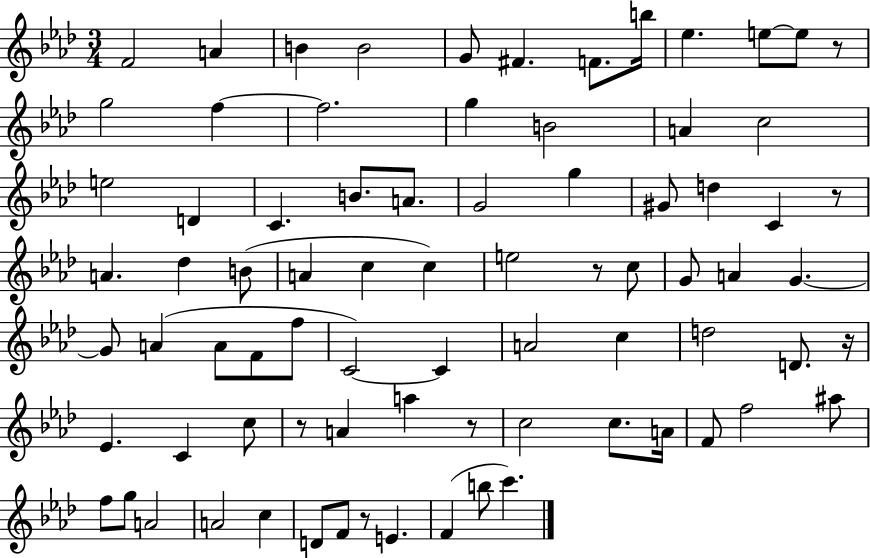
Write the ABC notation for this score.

X:1
T:
M:3/4
L:1/8
K:Ab
F4 =A2 | =B2 =B4 | G ^F3 =F3/2 =b/2 | e3 =e- =e z |
g4 f2- | f6 | g2 =B4 | =A2 c4 |
=e4 =D2 | C3 =B3/2 =A3/2 | G4 g2 | ^G =d2 C2 z |
=A3 d2 (=B | =A2 c2 c2) | =e4 z c | G =A2 G3- |
G (=A2 =A F f | C4-) C2 | =A4 c2 | =d4 =D3/2 z/2 |
E3 C2 c | z =A2 =a2 z | c4 c3/2 =A/2 | F f4 ^a |
f g =A4 | =A4 c2 | =D F z =E3 | (F2 =b c'3) |]